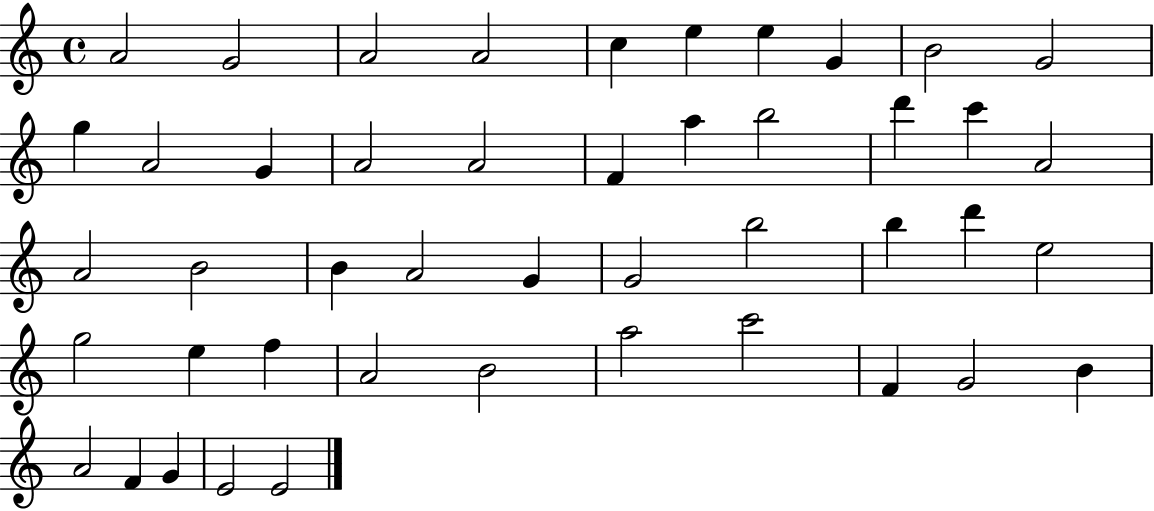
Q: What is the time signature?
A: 4/4